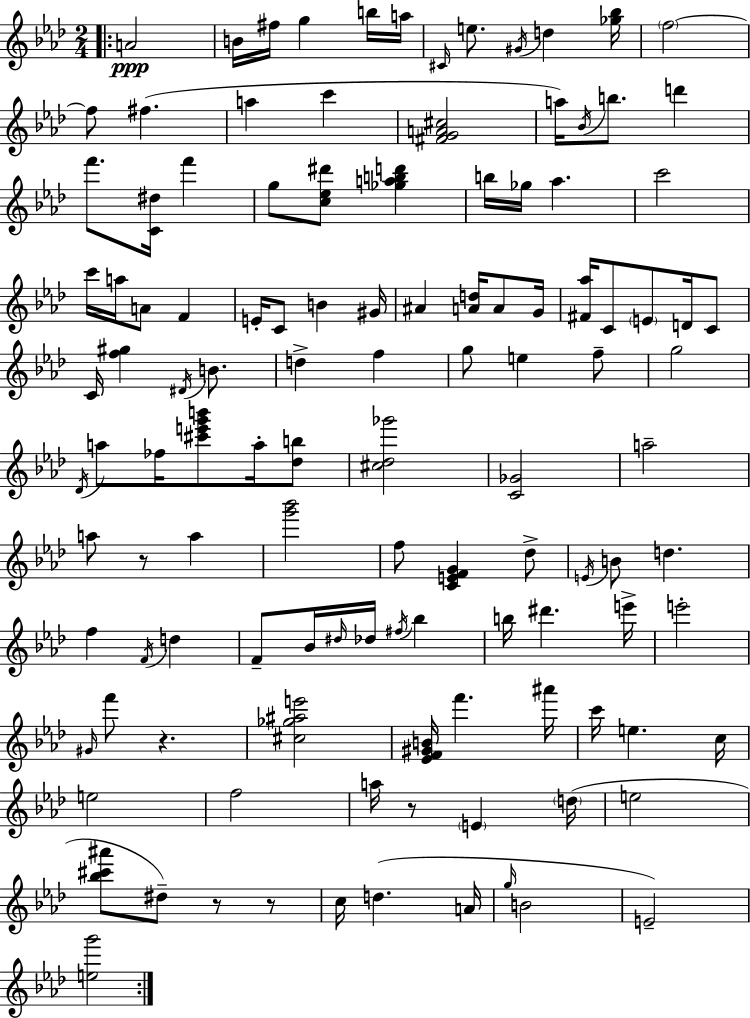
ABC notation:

X:1
T:
M:2/4
L:1/8
K:Fm
|: !ppp!=A4 | =B/2 ^f/2 g2 =b/2 =a/2 | {^C/2} =e3/2 {/^G/2} =d2 [_gb]/2 | f4- |
f (^f3 | =a2 c'2 | [^FG=A^c]4 | =a/2) {/B/2} =b3/2 =d'2 |
f'3/2 [C^d]/2 f'2 | g [ce^d'] [_g=a=b=d']2 | =b/2 _g/2 a3 | c'4 |
c'/2 =a/2 =A F2 | .=E/2 C =B2 ^G/2 | ^A2 [=A=d]/2 =A G/2 | [^Fa]/2 C =E =D/2 C |
C/2 [f^g]2 {/^D/2} =B3/2 | !accent!=d2 f2 | g =e2 !tenuto!f | g4 |
{/D/2} =a _f/2 [^c'=e'g'=b'] .=a/2 [d=b] | [^cd_g']4 | [C_G]4 | !tenuto!=a4 |
=a z =a2 | [g'b']4 | f [C=EFG]2 !accent!d | {/=E/2} =B =d3 |
f2 {/F/2} =d2 | !tenuto!F B/2 {^d/2} _d/2 {/^f/2} b2 | =b/2 ^d'3 !accent!=e'/2 | .=e'4 |
{^G/2} f' z3 | [^c_g^a=e']4 | [EF^G=B]/2 f'3 ^a'/2 | c'/2 =e3 c/2 |
=e4 | f4 | =a/2 z =E2 (=d/2 | =e4 |
[b^c'^a'] !tenuto!^d) z z | c/2 (=d3 =A/2 | {g/2} =B4 | !tenuto!=E4) |
[=eg']4 :|